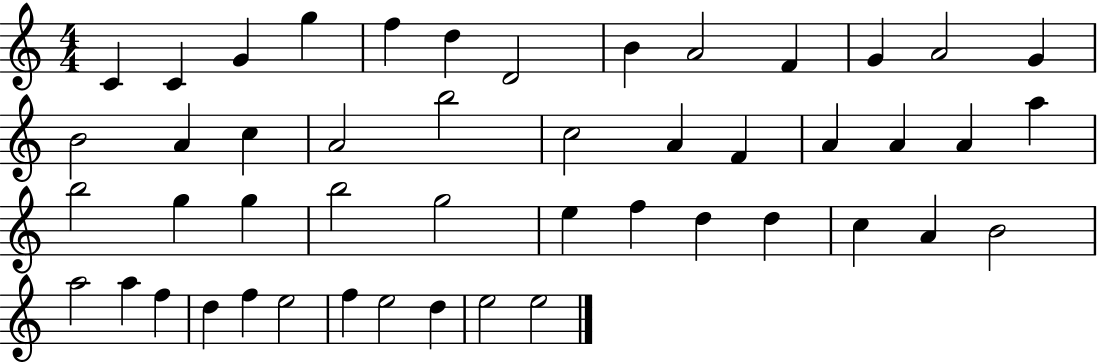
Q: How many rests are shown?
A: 0